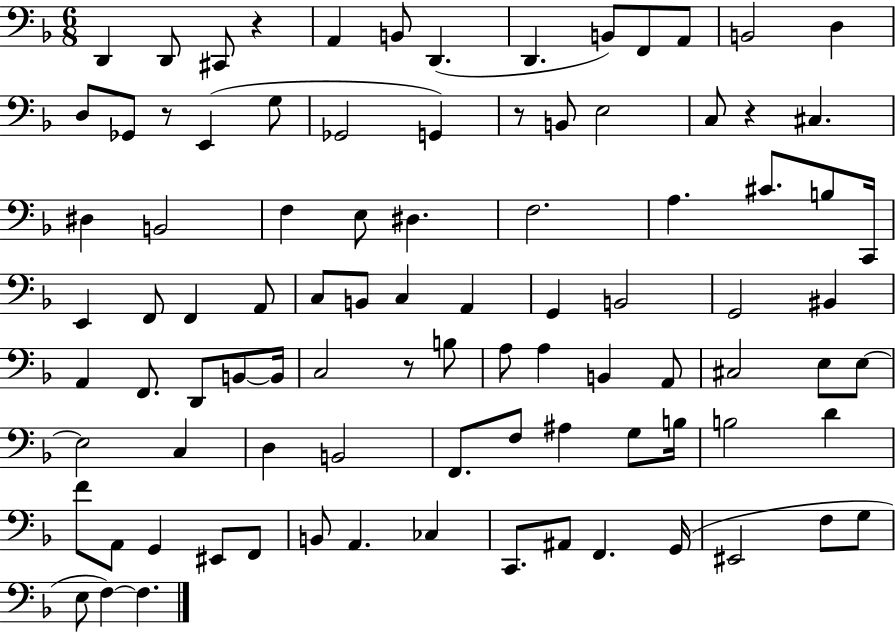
{
  \clef bass
  \numericTimeSignature
  \time 6/8
  \key f \major
  d,4 d,8 cis,8 r4 | a,4 b,8 d,4.( | d,4. b,8) f,8 a,8 | b,2 d4 | \break d8 ges,8 r8 e,4( g8 | ges,2 g,4) | r8 b,8 e2 | c8 r4 cis4. | \break dis4 b,2 | f4 e8 dis4. | f2. | a4. cis'8. b8 c,16 | \break e,4 f,8 f,4 a,8 | c8 b,8 c4 a,4 | g,4 b,2 | g,2 bis,4 | \break a,4 f,8. d,8 b,8~ b,16 | c2 r8 b8 | a8 a4 b,4 a,8 | cis2 e8 e8~ | \break e2 c4 | d4 b,2 | f,8. f8 ais4 g8 b16 | b2 d'4 | \break f'8 a,8 g,4 eis,8 f,8 | b,8 a,4. ces4 | c,8. ais,8 f,4. g,16( | eis,2 f8 g8 | \break e8 f4~) f4. | \bar "|."
}